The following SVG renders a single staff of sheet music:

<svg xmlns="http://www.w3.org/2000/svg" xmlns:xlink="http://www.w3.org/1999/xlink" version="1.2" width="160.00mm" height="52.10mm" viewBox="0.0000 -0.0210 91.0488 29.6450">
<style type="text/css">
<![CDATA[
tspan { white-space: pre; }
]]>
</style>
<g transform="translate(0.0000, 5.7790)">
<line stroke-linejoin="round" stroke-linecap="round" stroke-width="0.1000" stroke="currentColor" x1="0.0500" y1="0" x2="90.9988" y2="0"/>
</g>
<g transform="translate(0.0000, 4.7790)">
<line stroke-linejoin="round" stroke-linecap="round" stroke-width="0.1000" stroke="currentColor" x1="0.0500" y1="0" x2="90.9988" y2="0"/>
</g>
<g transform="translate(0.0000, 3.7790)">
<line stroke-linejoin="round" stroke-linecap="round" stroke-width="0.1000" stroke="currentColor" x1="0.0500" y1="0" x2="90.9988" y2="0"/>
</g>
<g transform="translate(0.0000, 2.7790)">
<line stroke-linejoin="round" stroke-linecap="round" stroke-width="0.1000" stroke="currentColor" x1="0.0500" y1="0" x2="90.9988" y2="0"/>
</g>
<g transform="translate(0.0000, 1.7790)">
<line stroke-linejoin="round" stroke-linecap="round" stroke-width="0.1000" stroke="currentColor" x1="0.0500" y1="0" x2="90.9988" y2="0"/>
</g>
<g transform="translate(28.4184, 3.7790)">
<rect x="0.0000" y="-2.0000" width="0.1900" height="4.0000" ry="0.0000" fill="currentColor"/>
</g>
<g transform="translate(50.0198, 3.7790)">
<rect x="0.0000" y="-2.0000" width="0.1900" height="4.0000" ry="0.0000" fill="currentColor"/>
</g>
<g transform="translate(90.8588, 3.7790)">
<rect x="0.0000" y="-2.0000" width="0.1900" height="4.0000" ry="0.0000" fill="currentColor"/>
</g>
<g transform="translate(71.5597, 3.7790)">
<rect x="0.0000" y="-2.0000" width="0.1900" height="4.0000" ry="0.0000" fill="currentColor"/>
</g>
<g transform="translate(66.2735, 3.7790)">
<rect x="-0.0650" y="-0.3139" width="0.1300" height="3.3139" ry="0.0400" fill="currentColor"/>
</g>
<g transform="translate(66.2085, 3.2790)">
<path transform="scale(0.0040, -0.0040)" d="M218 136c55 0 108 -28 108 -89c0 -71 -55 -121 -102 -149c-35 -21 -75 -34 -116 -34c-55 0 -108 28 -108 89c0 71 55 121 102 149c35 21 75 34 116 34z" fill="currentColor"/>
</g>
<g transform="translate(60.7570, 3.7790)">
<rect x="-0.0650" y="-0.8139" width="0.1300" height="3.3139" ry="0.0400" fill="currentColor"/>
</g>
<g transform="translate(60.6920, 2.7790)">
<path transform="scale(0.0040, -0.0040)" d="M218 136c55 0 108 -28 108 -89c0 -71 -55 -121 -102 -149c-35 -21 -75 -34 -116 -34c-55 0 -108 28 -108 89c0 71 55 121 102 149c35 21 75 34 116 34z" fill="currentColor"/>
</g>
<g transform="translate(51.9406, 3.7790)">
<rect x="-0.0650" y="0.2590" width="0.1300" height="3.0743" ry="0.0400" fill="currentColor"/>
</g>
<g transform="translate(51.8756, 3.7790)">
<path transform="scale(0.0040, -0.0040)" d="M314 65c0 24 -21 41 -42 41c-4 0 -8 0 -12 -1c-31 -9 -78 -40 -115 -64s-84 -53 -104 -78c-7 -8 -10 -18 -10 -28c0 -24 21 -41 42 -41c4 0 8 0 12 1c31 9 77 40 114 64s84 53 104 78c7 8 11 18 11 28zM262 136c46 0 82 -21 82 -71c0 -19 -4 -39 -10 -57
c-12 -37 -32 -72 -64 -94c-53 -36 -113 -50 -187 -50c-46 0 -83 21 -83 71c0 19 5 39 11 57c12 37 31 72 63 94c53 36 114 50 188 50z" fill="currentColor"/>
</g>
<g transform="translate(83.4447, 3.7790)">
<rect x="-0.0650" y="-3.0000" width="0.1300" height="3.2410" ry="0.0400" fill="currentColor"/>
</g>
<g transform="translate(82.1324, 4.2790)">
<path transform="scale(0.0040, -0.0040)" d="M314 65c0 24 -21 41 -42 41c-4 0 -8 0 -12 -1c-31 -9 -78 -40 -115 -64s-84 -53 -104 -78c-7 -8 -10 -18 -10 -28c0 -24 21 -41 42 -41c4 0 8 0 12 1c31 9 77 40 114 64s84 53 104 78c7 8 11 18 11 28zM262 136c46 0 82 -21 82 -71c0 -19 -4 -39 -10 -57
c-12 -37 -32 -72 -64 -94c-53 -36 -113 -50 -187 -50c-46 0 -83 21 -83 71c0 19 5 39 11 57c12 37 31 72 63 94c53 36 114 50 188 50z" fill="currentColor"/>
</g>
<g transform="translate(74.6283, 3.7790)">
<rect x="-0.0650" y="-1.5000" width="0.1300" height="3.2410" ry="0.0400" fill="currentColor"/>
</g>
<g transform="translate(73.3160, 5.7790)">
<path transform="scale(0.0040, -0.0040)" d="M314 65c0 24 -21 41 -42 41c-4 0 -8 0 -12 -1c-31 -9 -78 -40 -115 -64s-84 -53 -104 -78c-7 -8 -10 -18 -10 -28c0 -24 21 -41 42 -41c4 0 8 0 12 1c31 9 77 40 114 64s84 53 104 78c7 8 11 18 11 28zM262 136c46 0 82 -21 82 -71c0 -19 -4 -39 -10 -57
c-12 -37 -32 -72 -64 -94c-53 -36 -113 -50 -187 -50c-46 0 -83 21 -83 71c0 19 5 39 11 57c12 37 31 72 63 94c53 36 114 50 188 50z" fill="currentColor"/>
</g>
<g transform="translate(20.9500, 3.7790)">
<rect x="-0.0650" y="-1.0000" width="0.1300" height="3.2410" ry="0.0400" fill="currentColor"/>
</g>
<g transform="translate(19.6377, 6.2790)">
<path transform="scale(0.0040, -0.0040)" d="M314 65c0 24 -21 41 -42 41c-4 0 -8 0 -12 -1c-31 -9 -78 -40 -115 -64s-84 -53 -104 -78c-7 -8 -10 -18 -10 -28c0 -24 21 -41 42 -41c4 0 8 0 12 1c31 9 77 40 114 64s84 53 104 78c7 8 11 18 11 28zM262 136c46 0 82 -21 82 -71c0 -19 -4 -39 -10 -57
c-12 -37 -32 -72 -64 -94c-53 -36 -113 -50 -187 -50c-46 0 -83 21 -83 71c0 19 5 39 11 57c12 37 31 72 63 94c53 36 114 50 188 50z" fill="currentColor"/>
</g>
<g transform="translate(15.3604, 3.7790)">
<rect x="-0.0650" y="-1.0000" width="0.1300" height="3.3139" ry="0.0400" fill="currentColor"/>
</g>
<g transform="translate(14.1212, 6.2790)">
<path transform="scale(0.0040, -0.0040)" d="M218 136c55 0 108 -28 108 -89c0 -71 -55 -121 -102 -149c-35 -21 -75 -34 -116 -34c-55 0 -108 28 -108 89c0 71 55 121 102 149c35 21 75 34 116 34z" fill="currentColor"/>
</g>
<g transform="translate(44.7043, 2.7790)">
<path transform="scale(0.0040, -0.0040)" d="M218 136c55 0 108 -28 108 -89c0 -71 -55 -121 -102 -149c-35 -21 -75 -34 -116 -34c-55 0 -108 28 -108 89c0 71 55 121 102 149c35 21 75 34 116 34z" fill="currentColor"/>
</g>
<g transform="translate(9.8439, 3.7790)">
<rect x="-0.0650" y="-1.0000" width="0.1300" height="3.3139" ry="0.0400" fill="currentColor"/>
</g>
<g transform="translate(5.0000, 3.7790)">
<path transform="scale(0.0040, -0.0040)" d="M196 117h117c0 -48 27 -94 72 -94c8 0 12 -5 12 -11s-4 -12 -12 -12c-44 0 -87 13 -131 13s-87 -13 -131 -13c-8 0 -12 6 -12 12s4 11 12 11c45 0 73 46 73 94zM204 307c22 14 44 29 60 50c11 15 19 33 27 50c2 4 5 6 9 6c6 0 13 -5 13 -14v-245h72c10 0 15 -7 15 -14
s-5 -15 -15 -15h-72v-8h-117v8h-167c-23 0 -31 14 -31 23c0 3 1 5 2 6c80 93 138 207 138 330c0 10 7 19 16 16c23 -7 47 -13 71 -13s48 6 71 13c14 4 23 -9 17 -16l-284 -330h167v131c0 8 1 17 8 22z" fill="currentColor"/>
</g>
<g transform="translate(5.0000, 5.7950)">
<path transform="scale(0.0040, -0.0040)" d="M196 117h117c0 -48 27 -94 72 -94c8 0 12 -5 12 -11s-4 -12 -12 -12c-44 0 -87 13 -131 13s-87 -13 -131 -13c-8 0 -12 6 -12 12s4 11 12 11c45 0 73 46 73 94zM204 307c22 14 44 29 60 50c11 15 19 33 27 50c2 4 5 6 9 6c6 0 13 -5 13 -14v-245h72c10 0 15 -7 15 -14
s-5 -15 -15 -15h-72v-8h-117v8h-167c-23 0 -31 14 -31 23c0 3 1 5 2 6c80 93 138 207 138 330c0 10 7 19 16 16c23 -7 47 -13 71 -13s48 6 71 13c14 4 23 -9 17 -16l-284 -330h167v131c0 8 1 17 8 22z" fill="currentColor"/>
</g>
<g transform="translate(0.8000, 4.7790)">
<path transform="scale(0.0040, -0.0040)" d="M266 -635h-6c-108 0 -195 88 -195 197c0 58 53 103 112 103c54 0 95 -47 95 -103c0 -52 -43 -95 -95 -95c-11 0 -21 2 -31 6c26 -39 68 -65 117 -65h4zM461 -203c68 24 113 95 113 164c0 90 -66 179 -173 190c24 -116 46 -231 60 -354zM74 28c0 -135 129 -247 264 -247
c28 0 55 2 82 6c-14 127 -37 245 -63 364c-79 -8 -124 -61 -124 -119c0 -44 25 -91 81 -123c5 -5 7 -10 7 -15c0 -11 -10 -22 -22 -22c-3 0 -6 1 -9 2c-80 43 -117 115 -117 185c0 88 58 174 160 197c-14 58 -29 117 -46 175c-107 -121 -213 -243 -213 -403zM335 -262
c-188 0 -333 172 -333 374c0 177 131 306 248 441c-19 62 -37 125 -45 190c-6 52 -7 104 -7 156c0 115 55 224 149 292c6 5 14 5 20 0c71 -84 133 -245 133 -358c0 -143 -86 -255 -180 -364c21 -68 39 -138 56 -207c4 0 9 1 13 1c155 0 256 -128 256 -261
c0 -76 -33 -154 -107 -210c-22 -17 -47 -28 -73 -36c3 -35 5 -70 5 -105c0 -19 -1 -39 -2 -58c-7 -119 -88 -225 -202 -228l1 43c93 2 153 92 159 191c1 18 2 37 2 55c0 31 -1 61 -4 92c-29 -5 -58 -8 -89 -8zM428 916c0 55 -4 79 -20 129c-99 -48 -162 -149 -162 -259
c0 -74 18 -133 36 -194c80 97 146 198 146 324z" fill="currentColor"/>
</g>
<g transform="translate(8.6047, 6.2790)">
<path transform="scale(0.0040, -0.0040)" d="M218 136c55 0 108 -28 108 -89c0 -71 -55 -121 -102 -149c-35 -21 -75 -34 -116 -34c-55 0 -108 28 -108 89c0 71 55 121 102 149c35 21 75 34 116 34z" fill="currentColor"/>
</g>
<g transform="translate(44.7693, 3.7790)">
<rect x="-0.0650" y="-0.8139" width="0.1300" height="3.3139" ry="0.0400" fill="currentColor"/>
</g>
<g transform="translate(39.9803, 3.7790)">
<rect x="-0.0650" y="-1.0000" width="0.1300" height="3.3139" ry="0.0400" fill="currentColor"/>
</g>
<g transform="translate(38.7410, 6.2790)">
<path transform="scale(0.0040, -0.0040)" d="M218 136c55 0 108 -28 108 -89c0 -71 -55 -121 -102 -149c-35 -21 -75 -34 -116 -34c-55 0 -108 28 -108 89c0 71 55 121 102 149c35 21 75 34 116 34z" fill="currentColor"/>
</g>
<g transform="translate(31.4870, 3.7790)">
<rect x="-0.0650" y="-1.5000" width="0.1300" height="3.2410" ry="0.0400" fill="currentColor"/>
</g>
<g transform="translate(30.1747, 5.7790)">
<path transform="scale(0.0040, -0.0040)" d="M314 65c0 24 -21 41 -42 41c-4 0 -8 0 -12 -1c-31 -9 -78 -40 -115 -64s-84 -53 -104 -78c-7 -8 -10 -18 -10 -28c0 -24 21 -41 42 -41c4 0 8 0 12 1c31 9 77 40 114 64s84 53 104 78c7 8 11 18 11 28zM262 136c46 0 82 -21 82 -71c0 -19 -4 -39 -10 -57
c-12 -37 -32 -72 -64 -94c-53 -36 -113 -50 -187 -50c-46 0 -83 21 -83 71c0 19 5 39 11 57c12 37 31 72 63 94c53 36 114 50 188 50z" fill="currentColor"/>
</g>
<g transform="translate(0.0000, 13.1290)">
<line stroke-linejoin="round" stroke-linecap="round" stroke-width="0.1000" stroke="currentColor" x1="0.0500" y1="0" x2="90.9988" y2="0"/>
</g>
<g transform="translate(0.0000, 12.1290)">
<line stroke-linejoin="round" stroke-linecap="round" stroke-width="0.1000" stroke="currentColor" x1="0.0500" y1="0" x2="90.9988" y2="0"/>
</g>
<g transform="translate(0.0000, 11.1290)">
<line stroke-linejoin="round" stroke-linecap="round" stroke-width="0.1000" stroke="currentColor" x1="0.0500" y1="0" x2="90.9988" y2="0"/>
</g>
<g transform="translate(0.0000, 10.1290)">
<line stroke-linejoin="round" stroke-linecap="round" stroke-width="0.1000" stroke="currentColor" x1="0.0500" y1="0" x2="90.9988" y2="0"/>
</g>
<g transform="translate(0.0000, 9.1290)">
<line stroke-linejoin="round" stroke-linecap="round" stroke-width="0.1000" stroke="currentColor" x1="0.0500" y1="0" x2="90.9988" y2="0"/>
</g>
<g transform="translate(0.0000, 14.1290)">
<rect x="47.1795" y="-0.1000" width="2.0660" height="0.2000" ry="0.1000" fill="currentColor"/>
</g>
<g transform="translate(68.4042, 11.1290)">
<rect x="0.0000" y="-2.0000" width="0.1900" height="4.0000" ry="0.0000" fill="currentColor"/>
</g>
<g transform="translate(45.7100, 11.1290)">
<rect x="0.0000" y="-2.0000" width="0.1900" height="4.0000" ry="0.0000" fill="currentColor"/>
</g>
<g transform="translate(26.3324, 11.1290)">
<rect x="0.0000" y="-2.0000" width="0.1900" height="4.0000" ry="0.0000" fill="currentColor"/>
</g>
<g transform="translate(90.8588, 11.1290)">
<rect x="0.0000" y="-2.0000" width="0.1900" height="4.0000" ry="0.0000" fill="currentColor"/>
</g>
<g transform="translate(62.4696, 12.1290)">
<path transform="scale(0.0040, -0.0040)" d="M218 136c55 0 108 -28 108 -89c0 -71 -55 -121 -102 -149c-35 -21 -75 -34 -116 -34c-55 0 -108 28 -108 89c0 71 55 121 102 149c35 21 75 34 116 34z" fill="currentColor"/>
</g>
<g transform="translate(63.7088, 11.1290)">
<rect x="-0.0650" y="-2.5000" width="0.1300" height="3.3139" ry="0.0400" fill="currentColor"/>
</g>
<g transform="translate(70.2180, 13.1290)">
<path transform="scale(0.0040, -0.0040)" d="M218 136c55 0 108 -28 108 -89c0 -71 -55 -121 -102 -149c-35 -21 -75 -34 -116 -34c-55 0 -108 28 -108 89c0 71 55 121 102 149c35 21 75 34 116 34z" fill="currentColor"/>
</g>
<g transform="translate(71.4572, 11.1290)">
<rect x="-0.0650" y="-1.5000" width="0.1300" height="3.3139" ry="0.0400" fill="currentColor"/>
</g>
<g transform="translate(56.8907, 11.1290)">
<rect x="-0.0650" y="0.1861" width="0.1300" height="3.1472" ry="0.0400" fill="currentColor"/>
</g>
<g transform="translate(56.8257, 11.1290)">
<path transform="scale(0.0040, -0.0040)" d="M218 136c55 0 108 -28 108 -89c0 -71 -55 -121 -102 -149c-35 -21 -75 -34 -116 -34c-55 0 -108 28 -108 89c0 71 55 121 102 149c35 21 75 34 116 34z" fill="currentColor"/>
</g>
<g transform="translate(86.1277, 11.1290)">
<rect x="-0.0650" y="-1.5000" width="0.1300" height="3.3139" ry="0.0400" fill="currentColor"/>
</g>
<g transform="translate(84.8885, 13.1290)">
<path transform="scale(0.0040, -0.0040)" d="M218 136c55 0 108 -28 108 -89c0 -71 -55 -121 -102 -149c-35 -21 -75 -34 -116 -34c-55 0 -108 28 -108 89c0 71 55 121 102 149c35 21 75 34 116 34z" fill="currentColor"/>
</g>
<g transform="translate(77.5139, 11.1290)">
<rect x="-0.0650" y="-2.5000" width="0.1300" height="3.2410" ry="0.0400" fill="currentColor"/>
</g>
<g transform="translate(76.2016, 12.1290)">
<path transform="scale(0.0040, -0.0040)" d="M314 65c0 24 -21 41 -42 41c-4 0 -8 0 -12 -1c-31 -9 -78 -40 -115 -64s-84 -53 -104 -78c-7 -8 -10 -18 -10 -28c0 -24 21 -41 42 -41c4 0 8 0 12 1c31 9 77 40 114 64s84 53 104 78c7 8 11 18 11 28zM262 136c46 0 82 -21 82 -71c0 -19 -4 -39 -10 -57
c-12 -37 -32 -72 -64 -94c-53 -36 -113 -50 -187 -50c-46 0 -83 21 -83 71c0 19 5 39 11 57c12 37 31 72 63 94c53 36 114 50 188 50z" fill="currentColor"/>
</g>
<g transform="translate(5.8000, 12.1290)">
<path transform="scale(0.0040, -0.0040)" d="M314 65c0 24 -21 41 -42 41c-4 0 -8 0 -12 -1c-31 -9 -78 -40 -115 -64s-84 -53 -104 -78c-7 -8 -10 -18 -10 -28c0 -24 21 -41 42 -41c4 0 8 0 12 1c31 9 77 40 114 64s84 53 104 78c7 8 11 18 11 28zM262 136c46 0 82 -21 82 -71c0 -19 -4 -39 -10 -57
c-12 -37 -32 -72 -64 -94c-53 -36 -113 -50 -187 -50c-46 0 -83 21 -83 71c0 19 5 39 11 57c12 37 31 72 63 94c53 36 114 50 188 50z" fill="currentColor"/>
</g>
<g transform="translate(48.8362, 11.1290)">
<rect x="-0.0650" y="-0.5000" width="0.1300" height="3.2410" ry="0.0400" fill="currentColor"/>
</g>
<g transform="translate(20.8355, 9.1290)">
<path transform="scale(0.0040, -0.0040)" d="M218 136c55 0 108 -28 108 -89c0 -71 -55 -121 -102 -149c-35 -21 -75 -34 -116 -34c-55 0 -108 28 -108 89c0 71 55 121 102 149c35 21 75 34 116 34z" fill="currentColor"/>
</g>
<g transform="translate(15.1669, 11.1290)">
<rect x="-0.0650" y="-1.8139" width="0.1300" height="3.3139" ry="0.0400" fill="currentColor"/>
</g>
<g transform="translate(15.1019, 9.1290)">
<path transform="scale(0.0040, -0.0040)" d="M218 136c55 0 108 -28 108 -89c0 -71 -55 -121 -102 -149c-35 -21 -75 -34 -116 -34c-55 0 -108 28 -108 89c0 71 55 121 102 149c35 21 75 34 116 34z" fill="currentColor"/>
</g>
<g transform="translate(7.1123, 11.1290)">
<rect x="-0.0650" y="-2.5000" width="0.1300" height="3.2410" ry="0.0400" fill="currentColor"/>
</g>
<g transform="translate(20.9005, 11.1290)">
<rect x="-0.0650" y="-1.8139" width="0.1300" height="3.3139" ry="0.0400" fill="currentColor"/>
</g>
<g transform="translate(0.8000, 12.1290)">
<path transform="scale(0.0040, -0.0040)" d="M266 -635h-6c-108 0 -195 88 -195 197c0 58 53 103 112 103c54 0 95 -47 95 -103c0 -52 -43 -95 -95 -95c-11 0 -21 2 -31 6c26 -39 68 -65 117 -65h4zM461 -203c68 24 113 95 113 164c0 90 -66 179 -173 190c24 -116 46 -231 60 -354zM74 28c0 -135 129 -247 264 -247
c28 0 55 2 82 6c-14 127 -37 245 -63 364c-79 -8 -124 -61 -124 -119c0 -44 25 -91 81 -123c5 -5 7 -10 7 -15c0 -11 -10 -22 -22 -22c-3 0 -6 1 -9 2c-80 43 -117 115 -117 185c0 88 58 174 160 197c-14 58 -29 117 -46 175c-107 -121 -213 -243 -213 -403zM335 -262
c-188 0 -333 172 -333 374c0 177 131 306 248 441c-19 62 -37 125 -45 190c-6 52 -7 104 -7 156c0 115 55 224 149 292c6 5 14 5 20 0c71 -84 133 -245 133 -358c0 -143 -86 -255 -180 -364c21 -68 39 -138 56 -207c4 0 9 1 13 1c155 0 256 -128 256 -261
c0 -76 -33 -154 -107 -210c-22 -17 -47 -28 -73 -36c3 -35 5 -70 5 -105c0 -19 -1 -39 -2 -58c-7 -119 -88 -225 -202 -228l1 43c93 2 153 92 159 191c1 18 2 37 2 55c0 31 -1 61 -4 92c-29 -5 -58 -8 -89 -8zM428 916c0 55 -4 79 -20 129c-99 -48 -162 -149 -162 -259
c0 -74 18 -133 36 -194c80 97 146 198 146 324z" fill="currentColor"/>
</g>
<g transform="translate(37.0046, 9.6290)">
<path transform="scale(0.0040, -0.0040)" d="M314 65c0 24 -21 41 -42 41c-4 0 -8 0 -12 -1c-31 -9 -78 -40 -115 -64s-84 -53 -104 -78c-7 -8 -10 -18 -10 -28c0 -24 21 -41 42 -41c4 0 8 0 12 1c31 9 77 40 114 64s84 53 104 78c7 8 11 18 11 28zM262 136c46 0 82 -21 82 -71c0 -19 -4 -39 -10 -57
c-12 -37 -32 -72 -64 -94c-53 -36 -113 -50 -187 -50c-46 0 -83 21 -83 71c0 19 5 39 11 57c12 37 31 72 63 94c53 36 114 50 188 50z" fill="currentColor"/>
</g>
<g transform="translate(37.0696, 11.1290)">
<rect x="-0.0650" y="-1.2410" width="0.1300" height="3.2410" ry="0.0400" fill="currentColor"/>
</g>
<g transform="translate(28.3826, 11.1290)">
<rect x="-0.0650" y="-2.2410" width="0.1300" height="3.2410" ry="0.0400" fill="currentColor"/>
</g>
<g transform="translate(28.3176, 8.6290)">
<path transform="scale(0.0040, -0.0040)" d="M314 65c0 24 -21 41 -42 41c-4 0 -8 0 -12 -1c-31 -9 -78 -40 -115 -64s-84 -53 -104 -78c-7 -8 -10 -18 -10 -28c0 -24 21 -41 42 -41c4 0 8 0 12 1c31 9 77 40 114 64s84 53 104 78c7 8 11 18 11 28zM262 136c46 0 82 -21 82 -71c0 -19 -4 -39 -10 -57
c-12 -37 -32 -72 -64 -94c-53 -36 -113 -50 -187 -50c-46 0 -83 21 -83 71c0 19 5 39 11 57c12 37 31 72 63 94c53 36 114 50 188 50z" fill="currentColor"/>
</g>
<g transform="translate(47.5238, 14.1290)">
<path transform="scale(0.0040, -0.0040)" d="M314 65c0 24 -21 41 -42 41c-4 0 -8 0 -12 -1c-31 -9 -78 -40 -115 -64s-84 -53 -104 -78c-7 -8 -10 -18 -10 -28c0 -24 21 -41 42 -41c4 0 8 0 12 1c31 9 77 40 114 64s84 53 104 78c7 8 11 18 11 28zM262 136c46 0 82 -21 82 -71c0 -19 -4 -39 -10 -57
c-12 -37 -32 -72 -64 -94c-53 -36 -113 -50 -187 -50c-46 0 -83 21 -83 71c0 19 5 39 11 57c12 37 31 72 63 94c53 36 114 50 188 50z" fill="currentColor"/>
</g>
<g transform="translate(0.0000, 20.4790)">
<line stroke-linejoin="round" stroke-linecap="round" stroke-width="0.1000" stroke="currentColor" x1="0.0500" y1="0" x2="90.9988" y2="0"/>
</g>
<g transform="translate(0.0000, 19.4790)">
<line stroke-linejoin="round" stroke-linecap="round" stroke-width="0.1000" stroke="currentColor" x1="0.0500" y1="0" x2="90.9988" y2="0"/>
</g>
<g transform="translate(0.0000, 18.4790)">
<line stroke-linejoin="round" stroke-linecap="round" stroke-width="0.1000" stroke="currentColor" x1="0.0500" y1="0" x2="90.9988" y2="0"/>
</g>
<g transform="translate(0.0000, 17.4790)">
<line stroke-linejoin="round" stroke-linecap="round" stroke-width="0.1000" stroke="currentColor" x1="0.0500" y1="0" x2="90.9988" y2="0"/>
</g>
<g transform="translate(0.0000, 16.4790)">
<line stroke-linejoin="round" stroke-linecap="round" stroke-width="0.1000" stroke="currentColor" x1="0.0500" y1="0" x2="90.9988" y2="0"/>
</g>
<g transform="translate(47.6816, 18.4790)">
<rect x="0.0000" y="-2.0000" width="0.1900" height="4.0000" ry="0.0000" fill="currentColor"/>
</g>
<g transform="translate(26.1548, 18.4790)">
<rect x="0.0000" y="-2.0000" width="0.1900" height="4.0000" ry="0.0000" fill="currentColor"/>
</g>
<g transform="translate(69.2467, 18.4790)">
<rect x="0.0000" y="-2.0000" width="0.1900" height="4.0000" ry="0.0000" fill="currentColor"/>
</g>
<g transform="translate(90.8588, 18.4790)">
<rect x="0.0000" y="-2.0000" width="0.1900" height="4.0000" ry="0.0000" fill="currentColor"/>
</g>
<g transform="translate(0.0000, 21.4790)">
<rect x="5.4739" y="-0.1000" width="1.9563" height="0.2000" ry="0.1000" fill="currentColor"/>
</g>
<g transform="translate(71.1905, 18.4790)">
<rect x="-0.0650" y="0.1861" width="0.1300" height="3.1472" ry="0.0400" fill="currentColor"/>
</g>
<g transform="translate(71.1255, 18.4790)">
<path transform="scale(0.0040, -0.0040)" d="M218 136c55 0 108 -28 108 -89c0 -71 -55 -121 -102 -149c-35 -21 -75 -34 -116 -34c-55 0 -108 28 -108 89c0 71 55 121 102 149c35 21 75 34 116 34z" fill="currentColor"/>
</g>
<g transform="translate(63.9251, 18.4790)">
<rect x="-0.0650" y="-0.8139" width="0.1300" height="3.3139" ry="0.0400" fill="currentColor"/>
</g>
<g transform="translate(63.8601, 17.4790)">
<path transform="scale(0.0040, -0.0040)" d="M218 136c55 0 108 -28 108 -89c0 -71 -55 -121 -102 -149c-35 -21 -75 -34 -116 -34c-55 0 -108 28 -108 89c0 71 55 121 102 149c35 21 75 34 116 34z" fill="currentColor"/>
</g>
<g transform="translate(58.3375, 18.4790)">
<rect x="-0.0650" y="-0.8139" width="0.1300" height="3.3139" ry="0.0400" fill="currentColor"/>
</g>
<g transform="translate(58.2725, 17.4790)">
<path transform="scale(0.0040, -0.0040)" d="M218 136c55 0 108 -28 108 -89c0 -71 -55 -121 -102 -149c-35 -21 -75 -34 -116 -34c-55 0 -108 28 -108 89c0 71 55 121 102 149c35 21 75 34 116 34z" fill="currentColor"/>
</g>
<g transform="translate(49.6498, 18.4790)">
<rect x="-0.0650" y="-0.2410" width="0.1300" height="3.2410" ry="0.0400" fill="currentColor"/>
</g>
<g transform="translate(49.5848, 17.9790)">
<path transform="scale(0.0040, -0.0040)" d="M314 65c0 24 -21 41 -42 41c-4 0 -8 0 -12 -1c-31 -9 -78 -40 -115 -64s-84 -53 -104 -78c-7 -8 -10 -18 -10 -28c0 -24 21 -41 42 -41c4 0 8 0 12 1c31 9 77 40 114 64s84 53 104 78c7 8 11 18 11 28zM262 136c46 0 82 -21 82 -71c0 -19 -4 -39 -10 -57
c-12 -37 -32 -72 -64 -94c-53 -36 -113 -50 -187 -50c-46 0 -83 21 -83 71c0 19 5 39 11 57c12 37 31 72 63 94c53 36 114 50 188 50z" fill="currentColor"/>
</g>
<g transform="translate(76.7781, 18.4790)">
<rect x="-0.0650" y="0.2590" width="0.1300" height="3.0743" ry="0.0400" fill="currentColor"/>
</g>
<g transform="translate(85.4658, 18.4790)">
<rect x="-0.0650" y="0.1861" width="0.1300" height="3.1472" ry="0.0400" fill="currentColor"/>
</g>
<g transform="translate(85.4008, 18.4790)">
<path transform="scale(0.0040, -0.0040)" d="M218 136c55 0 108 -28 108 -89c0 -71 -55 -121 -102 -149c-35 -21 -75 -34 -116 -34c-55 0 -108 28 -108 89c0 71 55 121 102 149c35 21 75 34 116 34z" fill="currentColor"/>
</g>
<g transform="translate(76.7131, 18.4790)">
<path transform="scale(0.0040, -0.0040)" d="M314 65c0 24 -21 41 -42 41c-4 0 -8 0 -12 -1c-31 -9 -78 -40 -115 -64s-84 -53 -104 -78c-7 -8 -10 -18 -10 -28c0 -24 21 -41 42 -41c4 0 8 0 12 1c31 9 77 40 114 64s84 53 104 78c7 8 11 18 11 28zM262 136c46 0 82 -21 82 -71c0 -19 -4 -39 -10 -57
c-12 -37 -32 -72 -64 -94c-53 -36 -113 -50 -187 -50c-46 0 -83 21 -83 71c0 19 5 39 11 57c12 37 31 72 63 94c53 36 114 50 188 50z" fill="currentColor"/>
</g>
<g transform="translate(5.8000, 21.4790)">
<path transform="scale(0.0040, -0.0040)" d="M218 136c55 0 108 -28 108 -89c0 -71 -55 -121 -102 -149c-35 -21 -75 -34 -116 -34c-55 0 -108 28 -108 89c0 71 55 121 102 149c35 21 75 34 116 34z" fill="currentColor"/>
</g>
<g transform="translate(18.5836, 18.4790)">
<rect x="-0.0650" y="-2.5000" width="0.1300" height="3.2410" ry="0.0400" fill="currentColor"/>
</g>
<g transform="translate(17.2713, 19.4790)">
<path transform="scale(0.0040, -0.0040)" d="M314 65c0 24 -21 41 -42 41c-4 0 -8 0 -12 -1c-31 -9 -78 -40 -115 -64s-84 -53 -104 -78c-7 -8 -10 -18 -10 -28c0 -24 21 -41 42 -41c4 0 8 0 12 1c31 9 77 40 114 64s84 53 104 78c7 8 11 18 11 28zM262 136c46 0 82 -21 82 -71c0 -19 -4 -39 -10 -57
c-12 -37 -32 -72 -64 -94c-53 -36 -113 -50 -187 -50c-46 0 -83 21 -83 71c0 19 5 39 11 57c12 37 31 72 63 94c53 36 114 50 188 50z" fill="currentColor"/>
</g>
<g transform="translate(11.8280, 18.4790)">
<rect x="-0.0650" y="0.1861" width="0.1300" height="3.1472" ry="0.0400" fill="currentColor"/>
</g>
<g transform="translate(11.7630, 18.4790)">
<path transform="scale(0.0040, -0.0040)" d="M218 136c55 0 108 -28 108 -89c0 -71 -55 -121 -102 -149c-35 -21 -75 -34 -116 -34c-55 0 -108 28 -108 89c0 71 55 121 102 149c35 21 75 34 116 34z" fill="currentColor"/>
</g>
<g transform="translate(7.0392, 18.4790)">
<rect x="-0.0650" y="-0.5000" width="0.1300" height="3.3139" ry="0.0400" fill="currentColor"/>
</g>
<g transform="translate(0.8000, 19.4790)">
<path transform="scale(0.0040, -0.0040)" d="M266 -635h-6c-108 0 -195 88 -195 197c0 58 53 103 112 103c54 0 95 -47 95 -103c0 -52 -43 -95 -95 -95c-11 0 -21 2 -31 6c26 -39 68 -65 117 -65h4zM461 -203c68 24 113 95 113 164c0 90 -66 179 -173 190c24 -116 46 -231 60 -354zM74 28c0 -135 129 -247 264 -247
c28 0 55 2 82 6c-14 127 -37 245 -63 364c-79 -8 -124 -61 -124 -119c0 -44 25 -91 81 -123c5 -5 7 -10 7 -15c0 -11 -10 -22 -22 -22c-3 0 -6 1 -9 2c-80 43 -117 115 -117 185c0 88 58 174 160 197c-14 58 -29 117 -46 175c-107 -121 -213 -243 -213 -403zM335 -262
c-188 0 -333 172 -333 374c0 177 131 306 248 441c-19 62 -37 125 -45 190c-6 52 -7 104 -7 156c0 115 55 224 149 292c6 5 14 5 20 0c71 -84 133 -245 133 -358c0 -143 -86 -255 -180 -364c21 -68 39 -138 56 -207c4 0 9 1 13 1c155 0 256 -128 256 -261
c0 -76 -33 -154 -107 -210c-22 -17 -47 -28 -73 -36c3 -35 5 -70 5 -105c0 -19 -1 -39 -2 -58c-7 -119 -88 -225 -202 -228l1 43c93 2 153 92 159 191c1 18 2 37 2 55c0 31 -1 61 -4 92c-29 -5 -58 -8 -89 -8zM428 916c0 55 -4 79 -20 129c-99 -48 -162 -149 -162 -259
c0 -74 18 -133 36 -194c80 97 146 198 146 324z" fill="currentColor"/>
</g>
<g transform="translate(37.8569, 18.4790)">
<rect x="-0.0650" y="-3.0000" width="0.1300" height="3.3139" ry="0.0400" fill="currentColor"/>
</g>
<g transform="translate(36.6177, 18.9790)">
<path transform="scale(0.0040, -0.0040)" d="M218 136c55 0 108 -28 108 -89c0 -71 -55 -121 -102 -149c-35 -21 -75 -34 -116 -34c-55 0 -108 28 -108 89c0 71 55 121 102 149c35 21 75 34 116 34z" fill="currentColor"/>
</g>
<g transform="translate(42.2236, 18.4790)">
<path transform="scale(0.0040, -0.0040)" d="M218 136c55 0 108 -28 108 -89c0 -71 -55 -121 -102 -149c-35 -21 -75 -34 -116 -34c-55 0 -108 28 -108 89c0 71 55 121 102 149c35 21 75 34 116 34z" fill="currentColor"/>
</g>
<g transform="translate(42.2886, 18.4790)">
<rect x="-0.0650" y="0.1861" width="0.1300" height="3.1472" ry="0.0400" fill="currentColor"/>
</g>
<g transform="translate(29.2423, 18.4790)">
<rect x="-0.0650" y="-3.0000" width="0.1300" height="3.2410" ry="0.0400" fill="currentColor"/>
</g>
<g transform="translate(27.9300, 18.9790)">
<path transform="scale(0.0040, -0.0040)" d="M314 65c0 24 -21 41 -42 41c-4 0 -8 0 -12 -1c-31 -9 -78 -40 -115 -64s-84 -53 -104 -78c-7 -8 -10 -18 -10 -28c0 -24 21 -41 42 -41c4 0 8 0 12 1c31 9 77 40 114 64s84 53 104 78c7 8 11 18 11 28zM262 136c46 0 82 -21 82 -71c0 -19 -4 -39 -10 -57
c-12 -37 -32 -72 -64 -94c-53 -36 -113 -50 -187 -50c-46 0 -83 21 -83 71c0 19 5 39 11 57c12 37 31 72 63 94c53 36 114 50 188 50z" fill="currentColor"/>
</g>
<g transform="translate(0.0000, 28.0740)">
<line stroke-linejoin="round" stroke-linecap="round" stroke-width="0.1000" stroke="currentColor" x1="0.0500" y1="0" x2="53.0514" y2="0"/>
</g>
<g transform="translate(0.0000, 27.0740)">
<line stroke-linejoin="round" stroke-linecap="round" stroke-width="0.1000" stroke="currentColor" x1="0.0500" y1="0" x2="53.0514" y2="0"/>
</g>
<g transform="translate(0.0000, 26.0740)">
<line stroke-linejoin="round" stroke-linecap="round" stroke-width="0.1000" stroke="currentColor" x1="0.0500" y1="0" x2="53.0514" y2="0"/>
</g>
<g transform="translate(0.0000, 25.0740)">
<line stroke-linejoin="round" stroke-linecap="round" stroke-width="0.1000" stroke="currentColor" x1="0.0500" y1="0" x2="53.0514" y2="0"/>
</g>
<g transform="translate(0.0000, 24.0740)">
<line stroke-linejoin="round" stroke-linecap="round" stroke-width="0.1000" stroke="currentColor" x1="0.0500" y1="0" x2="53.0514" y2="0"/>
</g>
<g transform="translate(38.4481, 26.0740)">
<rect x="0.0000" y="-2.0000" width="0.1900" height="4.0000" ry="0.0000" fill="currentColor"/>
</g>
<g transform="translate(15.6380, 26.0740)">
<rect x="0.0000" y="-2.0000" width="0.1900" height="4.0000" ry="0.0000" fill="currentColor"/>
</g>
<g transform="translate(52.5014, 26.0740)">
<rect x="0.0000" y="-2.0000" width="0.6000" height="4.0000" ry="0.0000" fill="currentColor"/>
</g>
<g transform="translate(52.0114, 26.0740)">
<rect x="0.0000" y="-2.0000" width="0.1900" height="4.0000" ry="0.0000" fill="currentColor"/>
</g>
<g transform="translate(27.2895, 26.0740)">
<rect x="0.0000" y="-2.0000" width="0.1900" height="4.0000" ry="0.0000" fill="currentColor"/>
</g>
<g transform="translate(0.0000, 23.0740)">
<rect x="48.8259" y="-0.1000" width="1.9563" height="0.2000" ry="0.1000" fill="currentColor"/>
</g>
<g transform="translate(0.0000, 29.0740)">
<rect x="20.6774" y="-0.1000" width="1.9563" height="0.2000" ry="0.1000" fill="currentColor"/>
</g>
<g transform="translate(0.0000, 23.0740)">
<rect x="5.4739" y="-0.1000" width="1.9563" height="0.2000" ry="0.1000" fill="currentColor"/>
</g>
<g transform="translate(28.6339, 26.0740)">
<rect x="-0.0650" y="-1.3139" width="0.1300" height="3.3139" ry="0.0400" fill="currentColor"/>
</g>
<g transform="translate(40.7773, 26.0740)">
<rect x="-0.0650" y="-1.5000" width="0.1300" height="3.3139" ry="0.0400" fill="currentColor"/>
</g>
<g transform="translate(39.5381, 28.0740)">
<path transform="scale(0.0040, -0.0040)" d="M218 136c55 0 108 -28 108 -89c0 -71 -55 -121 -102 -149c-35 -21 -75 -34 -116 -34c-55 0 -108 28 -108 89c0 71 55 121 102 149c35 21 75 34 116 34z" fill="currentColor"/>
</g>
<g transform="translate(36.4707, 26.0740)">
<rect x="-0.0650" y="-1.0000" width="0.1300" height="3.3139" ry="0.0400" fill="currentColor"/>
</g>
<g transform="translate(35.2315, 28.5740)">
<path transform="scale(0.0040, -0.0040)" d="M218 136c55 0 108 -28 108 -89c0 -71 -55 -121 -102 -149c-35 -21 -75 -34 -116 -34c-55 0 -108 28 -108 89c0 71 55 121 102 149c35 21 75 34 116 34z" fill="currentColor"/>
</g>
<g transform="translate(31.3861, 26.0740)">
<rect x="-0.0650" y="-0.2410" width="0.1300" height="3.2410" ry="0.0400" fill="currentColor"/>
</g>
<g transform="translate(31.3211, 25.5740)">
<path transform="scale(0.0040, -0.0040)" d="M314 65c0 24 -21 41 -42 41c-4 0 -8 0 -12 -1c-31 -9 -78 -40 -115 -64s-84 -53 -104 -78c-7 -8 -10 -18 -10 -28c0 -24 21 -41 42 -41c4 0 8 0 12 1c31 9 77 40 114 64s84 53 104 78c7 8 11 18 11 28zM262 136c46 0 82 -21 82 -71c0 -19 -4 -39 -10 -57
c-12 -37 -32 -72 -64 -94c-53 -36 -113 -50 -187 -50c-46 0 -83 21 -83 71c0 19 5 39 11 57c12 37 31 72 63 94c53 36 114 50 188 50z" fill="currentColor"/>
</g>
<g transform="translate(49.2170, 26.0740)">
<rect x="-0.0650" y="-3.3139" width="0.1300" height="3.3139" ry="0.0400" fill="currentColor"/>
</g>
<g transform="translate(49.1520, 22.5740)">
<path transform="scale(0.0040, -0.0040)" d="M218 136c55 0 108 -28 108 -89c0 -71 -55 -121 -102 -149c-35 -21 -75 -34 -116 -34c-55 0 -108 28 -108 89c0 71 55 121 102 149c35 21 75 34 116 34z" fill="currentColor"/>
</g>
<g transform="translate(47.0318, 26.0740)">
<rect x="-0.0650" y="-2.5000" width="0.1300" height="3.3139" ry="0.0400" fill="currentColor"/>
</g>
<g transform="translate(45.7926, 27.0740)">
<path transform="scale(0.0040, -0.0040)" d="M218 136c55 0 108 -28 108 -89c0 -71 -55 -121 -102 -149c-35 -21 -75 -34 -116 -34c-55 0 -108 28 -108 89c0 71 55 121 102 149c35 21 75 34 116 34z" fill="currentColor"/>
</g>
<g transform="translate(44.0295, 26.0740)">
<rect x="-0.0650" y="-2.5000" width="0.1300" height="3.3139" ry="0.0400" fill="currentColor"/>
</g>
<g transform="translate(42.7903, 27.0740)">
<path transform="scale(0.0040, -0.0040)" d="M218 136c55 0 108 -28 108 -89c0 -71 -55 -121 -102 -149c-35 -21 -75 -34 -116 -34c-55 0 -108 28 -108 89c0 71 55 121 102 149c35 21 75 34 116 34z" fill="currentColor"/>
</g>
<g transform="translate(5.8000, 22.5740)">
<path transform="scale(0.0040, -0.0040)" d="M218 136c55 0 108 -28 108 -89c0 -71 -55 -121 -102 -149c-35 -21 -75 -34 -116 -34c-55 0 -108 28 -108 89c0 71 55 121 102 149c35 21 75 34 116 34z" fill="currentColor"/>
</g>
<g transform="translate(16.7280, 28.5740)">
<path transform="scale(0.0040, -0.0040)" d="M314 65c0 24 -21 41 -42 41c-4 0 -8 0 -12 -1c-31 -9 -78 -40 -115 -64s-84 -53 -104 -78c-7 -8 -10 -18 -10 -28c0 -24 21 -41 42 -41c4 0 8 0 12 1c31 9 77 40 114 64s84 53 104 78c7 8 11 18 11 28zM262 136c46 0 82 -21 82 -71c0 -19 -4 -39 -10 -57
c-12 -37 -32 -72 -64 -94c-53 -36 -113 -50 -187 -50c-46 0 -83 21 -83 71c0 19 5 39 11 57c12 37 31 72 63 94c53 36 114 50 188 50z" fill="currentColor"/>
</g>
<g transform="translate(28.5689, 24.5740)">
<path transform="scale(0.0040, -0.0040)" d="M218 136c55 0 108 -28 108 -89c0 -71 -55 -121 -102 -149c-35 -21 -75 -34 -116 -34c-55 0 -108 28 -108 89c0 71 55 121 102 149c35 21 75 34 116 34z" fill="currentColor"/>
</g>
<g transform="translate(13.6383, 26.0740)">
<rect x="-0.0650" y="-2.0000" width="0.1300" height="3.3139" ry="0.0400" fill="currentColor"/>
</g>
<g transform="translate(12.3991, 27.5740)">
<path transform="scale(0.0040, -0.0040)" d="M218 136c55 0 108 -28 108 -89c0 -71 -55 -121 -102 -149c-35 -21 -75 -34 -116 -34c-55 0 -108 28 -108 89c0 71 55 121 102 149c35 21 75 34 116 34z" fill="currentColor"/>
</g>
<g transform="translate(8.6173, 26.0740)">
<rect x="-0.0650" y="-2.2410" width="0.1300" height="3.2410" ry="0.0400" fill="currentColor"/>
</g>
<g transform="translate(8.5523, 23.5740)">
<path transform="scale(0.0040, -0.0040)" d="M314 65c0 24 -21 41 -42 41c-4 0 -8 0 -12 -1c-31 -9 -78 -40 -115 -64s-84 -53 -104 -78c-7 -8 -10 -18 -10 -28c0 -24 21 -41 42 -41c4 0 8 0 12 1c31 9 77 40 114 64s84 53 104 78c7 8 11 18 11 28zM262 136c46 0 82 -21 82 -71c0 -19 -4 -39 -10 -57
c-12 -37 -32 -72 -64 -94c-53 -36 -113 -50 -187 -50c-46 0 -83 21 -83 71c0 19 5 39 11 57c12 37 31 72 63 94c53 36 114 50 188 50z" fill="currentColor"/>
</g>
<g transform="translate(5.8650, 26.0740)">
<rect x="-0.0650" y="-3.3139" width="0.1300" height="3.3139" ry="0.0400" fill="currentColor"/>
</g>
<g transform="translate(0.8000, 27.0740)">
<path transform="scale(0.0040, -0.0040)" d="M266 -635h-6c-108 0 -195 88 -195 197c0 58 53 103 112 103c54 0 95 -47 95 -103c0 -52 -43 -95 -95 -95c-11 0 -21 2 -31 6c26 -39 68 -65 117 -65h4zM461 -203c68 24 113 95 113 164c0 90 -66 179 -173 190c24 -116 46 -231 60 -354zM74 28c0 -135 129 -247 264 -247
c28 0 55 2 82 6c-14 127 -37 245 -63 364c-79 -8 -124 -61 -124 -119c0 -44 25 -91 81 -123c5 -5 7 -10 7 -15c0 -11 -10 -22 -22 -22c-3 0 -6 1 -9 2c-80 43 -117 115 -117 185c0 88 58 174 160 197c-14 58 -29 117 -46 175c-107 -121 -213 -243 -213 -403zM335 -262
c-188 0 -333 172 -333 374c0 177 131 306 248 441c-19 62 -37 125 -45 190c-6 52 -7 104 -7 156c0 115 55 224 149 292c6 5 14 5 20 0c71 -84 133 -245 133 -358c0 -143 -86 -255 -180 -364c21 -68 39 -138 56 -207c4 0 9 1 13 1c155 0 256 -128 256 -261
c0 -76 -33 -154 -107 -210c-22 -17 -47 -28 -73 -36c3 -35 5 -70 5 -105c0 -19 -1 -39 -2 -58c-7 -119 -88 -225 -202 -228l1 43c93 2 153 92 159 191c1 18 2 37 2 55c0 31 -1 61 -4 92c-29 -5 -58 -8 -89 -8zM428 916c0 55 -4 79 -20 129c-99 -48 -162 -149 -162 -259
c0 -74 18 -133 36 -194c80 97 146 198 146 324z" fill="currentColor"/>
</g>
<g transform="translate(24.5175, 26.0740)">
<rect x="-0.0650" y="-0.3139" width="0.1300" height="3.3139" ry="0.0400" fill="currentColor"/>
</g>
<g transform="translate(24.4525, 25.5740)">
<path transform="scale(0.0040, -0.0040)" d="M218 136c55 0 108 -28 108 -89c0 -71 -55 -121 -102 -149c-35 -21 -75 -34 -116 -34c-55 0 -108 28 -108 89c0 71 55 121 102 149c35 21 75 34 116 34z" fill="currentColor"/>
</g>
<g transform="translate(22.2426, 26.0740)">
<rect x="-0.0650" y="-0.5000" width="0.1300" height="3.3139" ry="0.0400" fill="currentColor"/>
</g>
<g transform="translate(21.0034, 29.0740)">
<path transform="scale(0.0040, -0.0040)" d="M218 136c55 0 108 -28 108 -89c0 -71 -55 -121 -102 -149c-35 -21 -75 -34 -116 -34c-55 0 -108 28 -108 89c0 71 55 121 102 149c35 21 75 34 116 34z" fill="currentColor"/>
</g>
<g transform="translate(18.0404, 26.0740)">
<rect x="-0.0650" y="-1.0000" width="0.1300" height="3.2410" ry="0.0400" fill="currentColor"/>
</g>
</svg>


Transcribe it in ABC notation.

X:1
T:
M:4/4
L:1/8
K:C
D2 D2 D4 | E4 D2 d2 | B4 d2 c2 | E4 A4 |
G4 f2 f2 | g4 e4 | C4 B2 G2 | E2 G4 E2 |
C2 B2 G4 | A4 A2 B2 | c4 d2 d2 | B2 B4 B2 |
b2 g4 F2 | D4 C2 c2 | e2 c4 D2 | E2 G2 G2 b2 |]